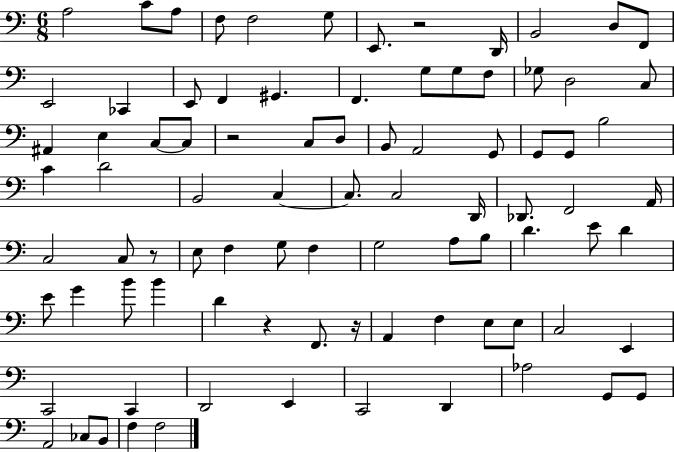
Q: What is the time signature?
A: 6/8